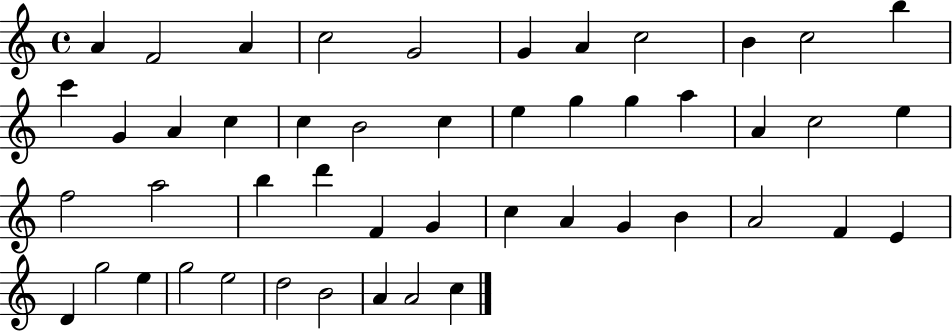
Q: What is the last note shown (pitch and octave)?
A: C5